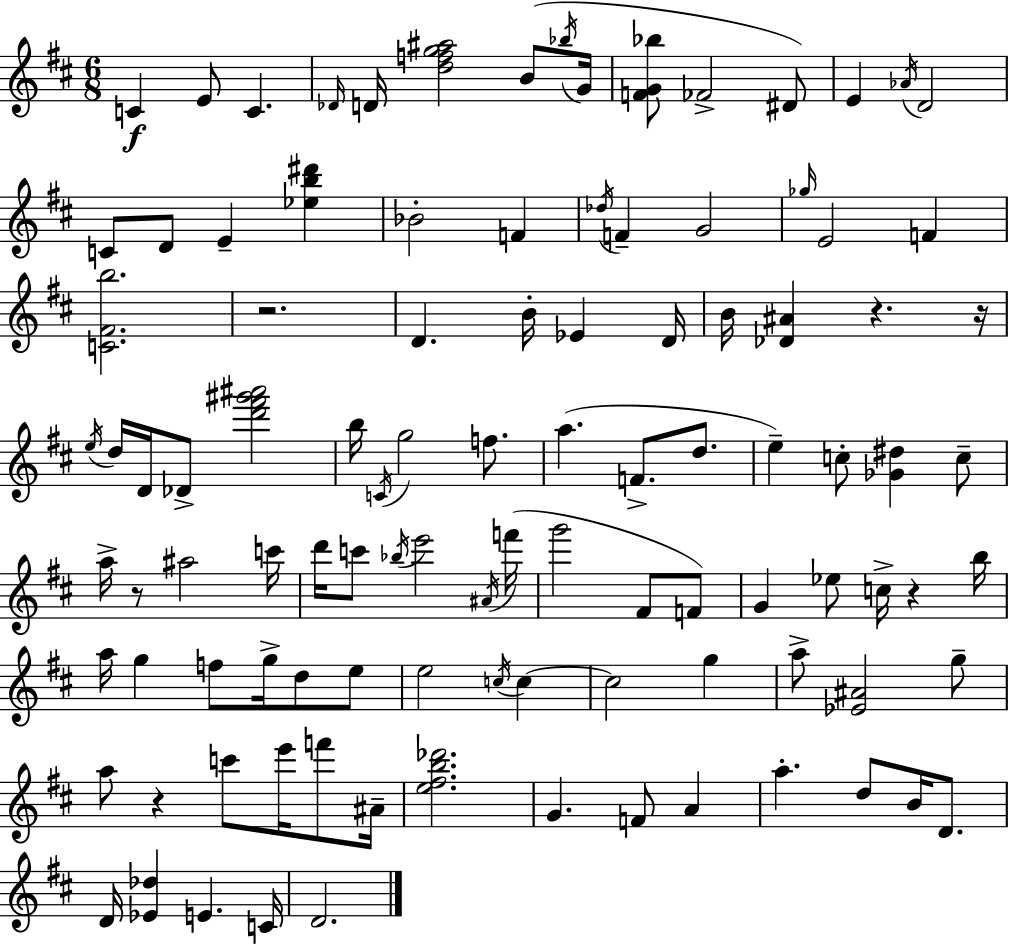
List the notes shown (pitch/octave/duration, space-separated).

C4/q E4/e C4/q. {Db4/s} D4/s [D5,F5,G5,A#5]/h B4/e {Bb5/s} G4/s [F4,G4,Bb5]/e Fb4/h D#4/e E4/q {Ab4/s} D4/h C4/e D4/e E4/q [Eb5,B5,D#6]/q Bb4/h F4/q {Db5/s} F4/q G4/h {Gb5/s} E4/h F4/q [C4,F#4,B5]/h. R/h. D4/q. B4/s Eb4/q D4/s B4/s [Db4,A#4]/q R/q. R/s {E5/s} D5/s D4/s Db4/e [D6,F#6,G#6,A#6]/h B5/s {C4/s} G5/h F5/e. A5/q. F4/e. D5/e. E5/q C5/e [Gb4,D#5]/q C5/e A5/s R/e A#5/h C6/s D6/s C6/e {Bb5/s} E6/h {A#4/s} F6/s G6/h F#4/e F4/e G4/q Eb5/e C5/s R/q B5/s A5/s G5/q F5/e G5/s D5/e E5/e E5/h {C5/s} C5/q C5/h G5/q A5/e [Eb4,A#4]/h G5/e A5/e R/q C6/e E6/s F6/e A#4/s [E5,F#5,B5,Db6]/h. G4/q. F4/e A4/q A5/q. D5/e B4/s D4/e. D4/s [Eb4,Db5]/q E4/q. C4/s D4/h.